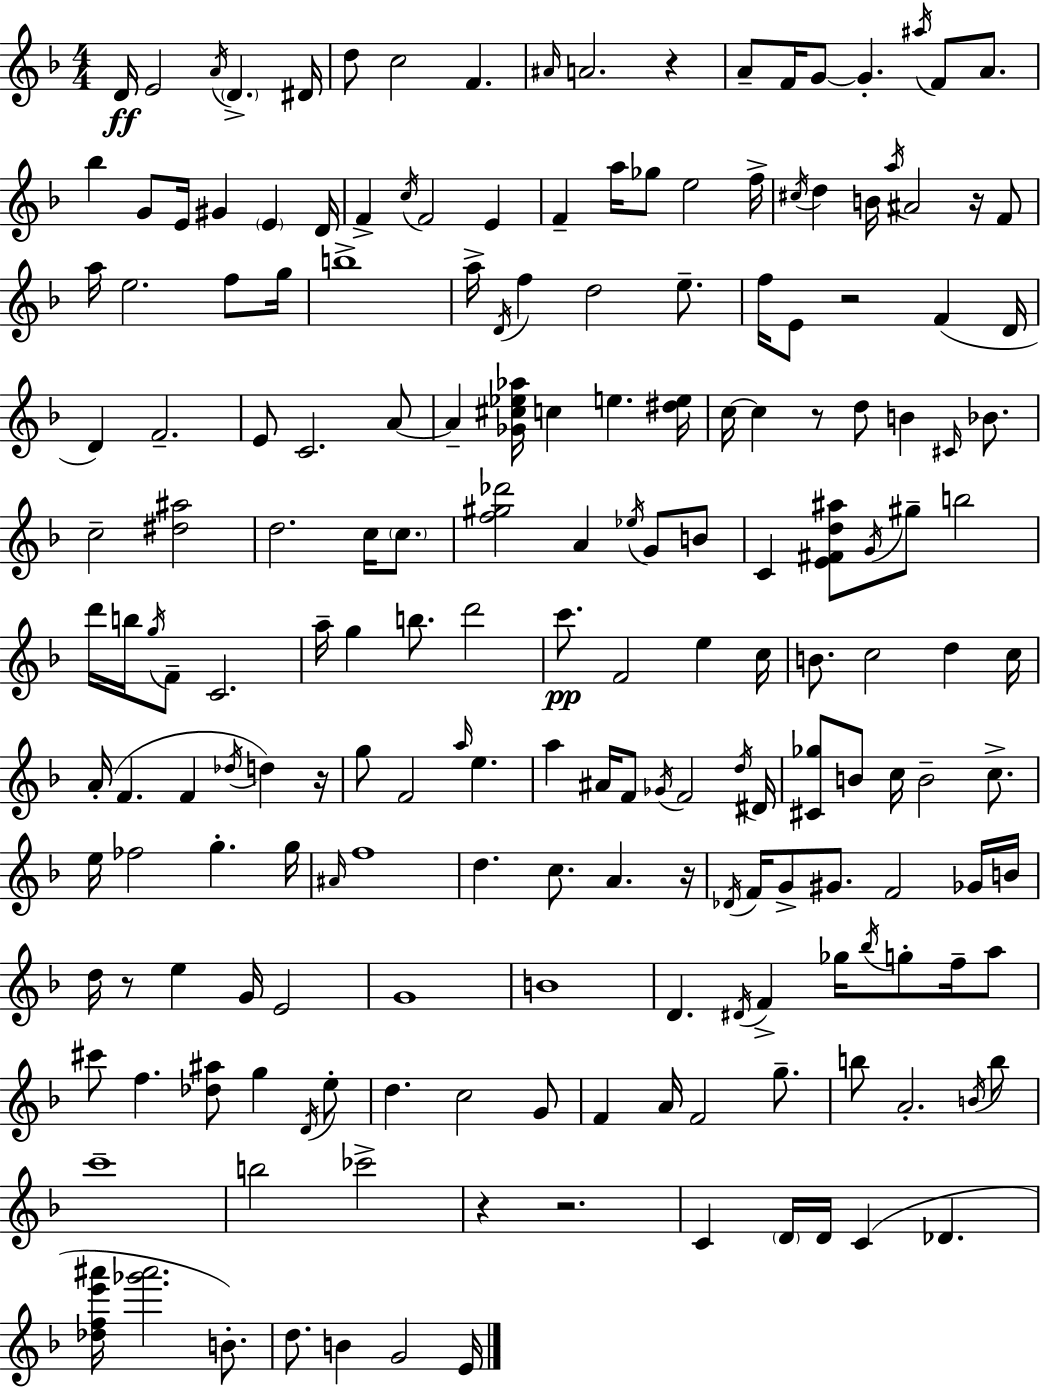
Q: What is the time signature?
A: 4/4